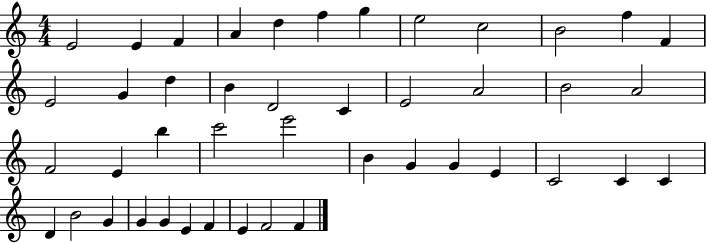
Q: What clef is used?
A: treble